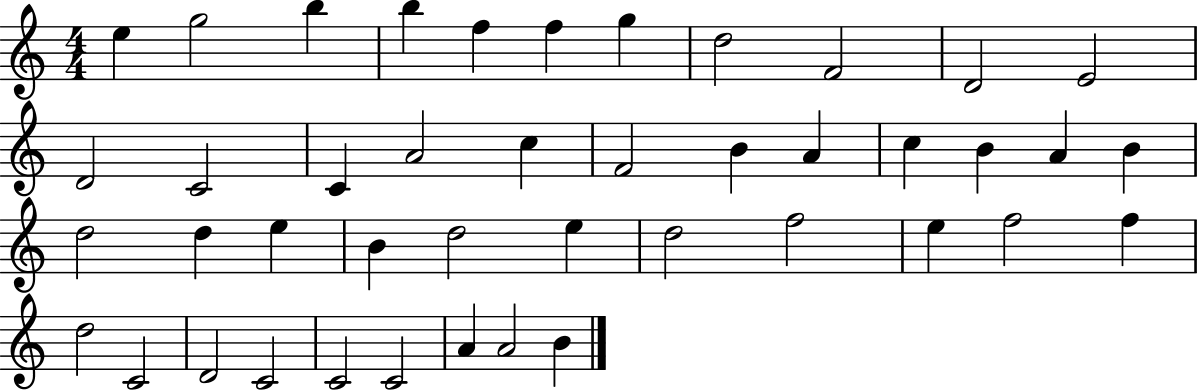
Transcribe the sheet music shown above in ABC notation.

X:1
T:
M:4/4
L:1/8
K:C
e2 g4 b2 | b2 f2 f2 g2 | d4 F4 | D4 E4 |
D4 C4 | C2 A4 c2 | F4 B2 A2 | c2 B2 A2 B2 |
d4 d2 e2 | B2 d4 e2 | d4 f4 | e2 f4 f2 |
d4 C4 | D4 C4 | C4 C4 | A2 A4 B2 |]